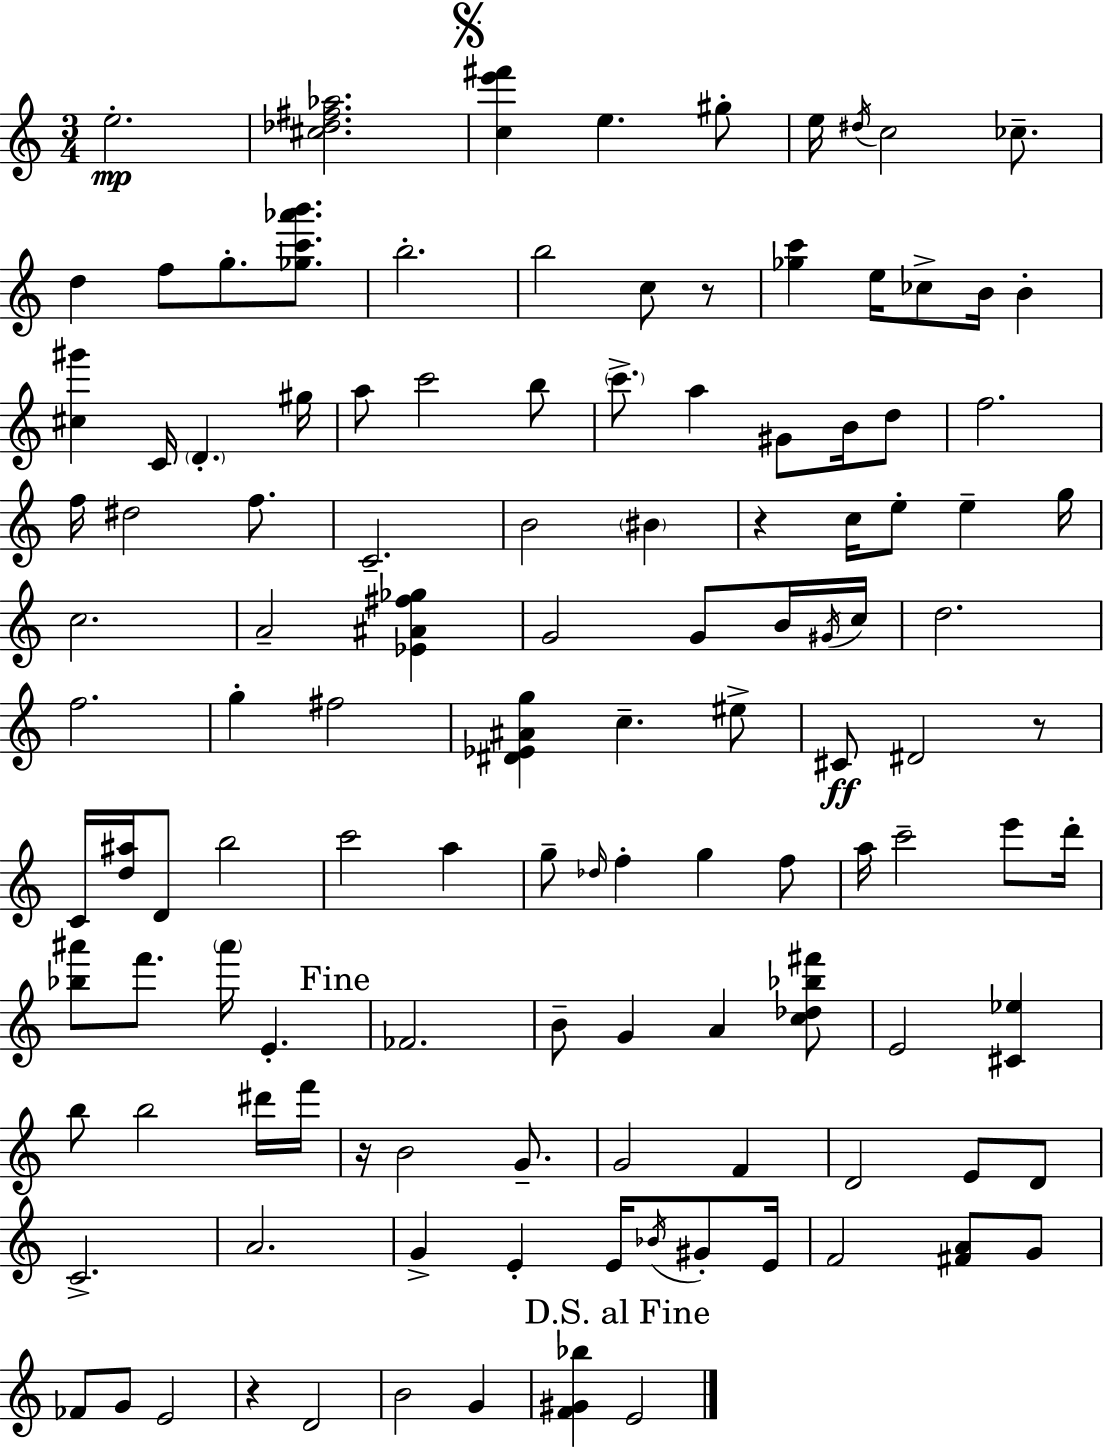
E5/h. [C#5,Db5,F#5,Ab5]/h. [C5,E6,F#6]/q E5/q. G#5/e E5/s {D#5/s} C5/h Cb5/e. D5/q F5/e G5/e. [Gb5,C6,Ab6,B6]/e. B5/h. B5/h C5/e R/e [Gb5,C6]/q E5/s Cb5/e B4/s B4/q [C#5,G#6]/q C4/s D4/q. G#5/s A5/e C6/h B5/e C6/e. A5/q G#4/e B4/s D5/e F5/h. F5/s D#5/h F5/e. C4/h. B4/h B#4/q R/q C5/s E5/e E5/q G5/s C5/h. A4/h [Eb4,A#4,F#5,Gb5]/q G4/h G4/e B4/s {G#4/s} C5/s D5/h. F5/h. G5/q F#5/h [D#4,Eb4,A#4,G5]/q C5/q. E#5/e C#4/e D#4/h R/e C4/s [D5,A#5]/s D4/e B5/h C6/h A5/q G5/e {Db5/s} F5/q G5/q F5/e A5/s C6/h E6/e D6/s [Bb5,A#6]/e F6/e. A#6/s E4/q. Fb4/h. B4/e G4/q A4/q [C5,Db5,Bb5,F#6]/e E4/h [C#4,Eb5]/q B5/e B5/h D#6/s F6/s R/s B4/h G4/e. G4/h F4/q D4/h E4/e D4/e C4/h. A4/h. G4/q E4/q E4/s {Bb4/s} G#4/e E4/s F4/h [F#4,A4]/e G4/e Fb4/e G4/e E4/h R/q D4/h B4/h G4/q [F4,G#4,Bb5]/q E4/h